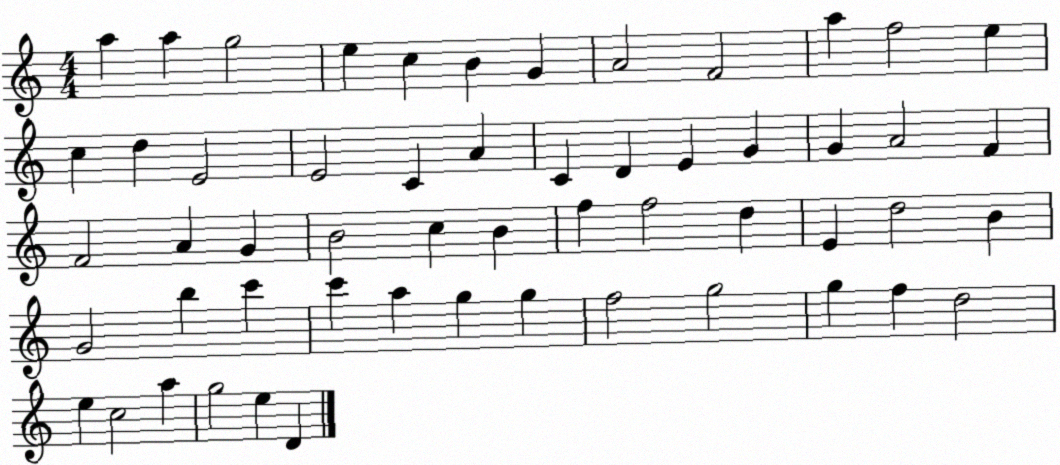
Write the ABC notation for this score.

X:1
T:
M:4/4
L:1/8
K:C
a2 a2 g4 | e2 c2 B2 G2 | A4 F4 | a2 f4 e2 |
c2 d2 E4 | E4 C2 A2 | C2 D2 E2 G2 | G2 A4 F2 |
F4 A2 G2 | B4 c2 B2 | f2 f4 d2 | E2 d4 B2 |
G4 b2 c'2 | c'2 a2 g2 g2 | f4 g4 | g2 f2 d4 |
e2 c4 a2 | g4 e2 D2 |]